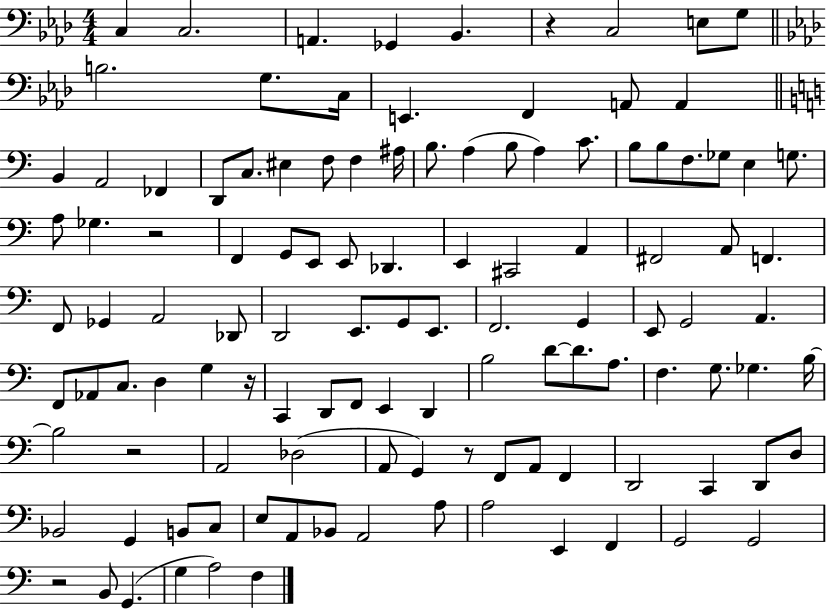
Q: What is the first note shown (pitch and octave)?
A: C3